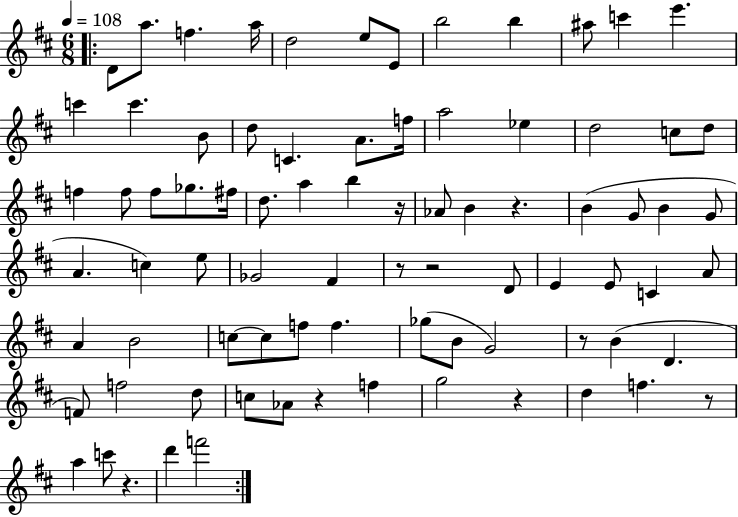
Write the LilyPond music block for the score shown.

{
  \clef treble
  \numericTimeSignature
  \time 6/8
  \key d \major
  \tempo 4 = 108
  \repeat volta 2 { \bar ".|:" d'8 a''8. f''4. a''16 | d''2 e''8 e'8 | b''2 b''4 | ais''8 c'''4 e'''4. | \break c'''4 c'''4. b'8 | d''8 c'4. a'8. f''16 | a''2 ees''4 | d''2 c''8 d''8 | \break f''4 f''8 f''8 ges''8. fis''16 | d''8. a''4 b''4 r16 | aes'8 b'4 r4. | b'4( g'8 b'4 g'8 | \break a'4. c''4) e''8 | ges'2 fis'4 | r8 r2 d'8 | e'4 e'8 c'4 a'8 | \break a'4 b'2 | c''8~ c''8 f''8 f''4. | ges''8( b'8 g'2) | r8 b'4( d'4. | \break f'8) f''2 d''8 | c''8 aes'8 r4 f''4 | g''2 r4 | d''4 f''4. r8 | \break a''4 c'''8 r4. | d'''4 f'''2 | }
}